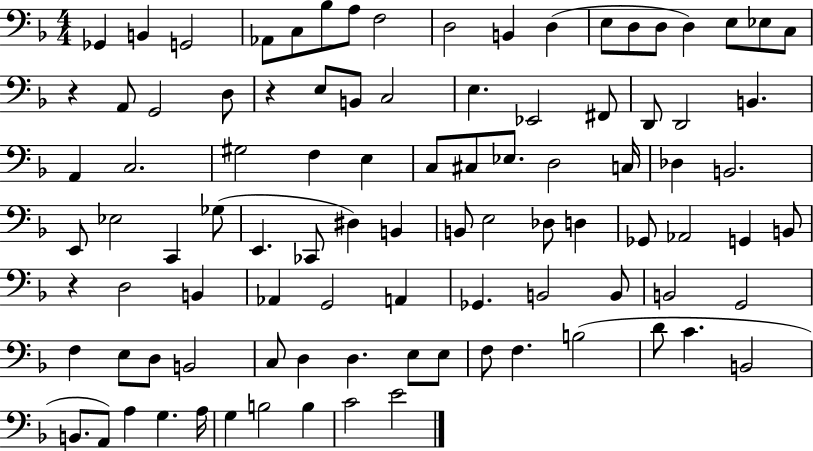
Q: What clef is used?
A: bass